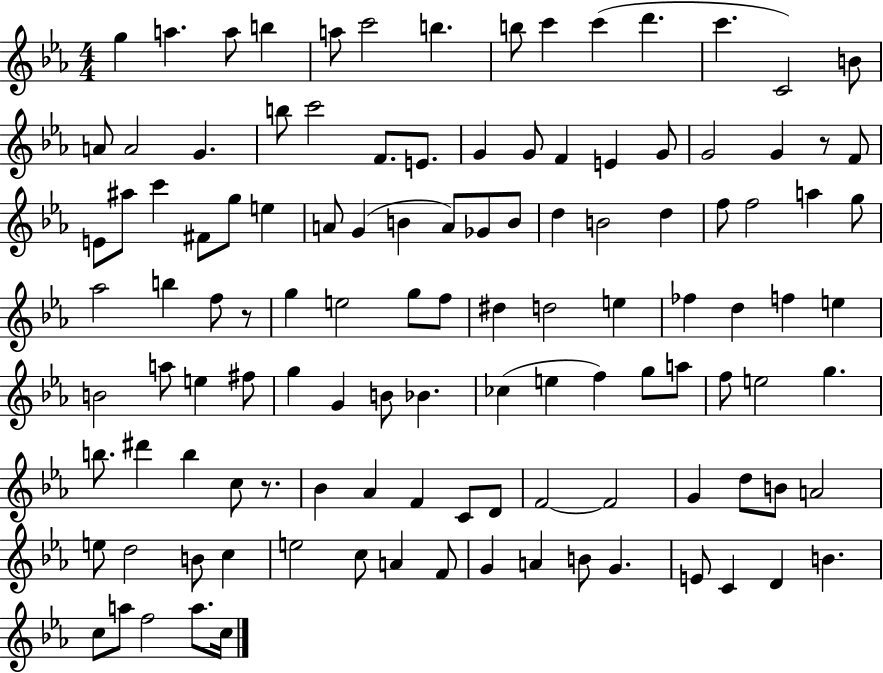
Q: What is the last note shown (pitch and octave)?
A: C5